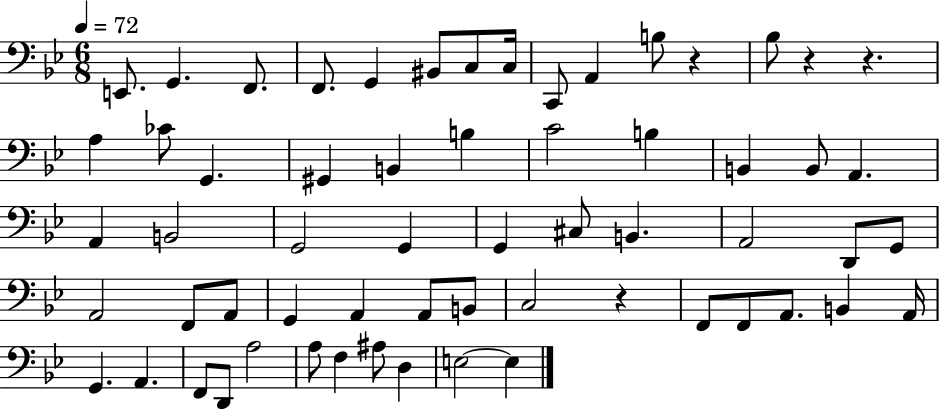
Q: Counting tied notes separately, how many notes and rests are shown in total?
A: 61